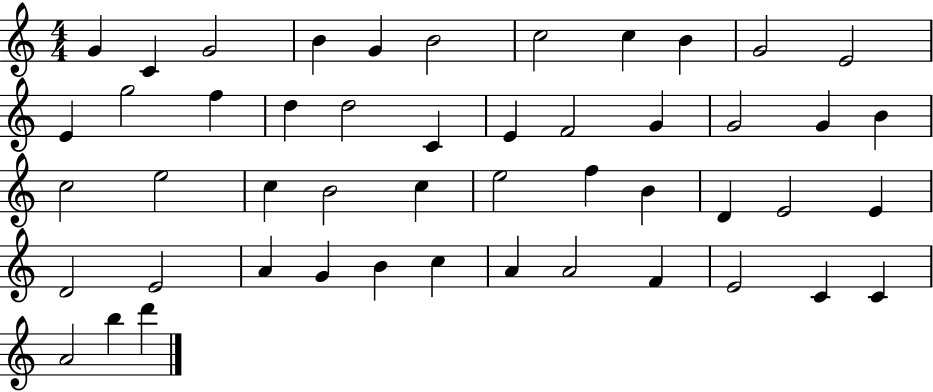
G4/q C4/q G4/h B4/q G4/q B4/h C5/h C5/q B4/q G4/h E4/h E4/q G5/h F5/q D5/q D5/h C4/q E4/q F4/h G4/q G4/h G4/q B4/q C5/h E5/h C5/q B4/h C5/q E5/h F5/q B4/q D4/q E4/h E4/q D4/h E4/h A4/q G4/q B4/q C5/q A4/q A4/h F4/q E4/h C4/q C4/q A4/h B5/q D6/q